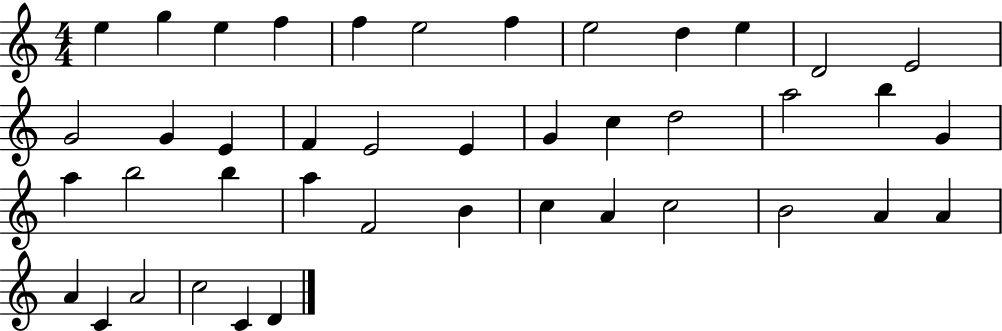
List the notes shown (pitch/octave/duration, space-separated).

E5/q G5/q E5/q F5/q F5/q E5/h F5/q E5/h D5/q E5/q D4/h E4/h G4/h G4/q E4/q F4/q E4/h E4/q G4/q C5/q D5/h A5/h B5/q G4/q A5/q B5/h B5/q A5/q F4/h B4/q C5/q A4/q C5/h B4/h A4/q A4/q A4/q C4/q A4/h C5/h C4/q D4/q